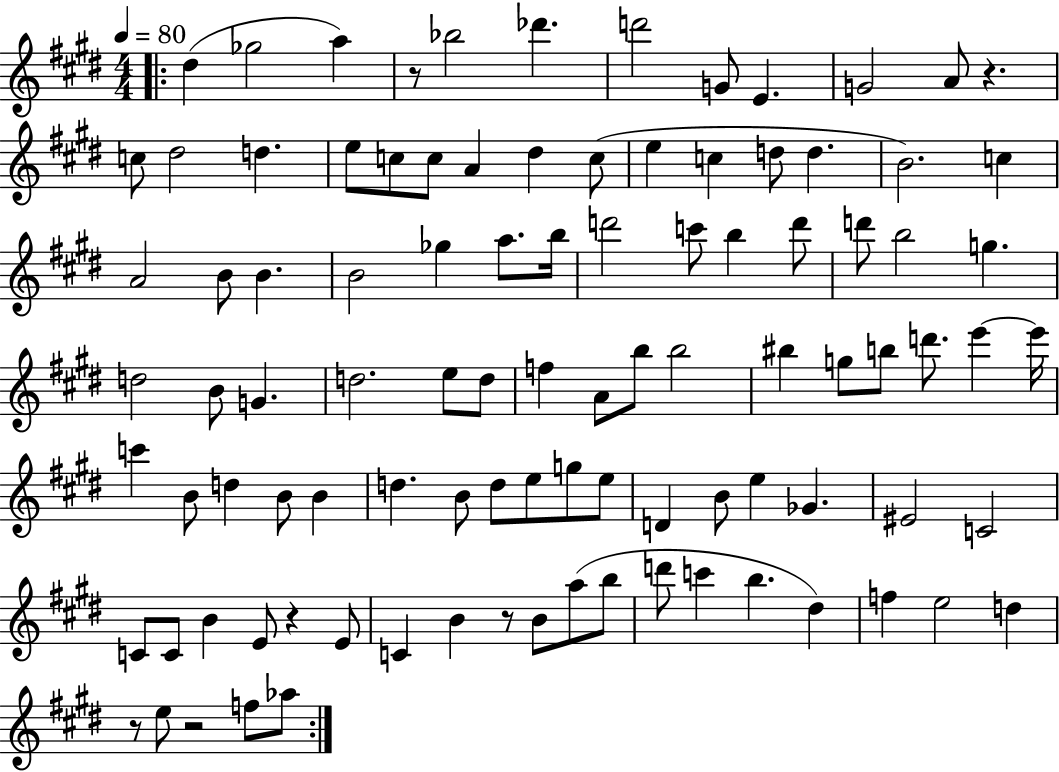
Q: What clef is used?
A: treble